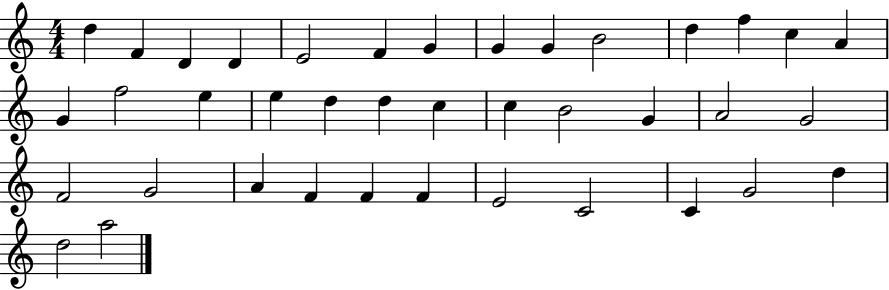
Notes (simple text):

D5/q F4/q D4/q D4/q E4/h F4/q G4/q G4/q G4/q B4/h D5/q F5/q C5/q A4/q G4/q F5/h E5/q E5/q D5/q D5/q C5/q C5/q B4/h G4/q A4/h G4/h F4/h G4/h A4/q F4/q F4/q F4/q E4/h C4/h C4/q G4/h D5/q D5/h A5/h